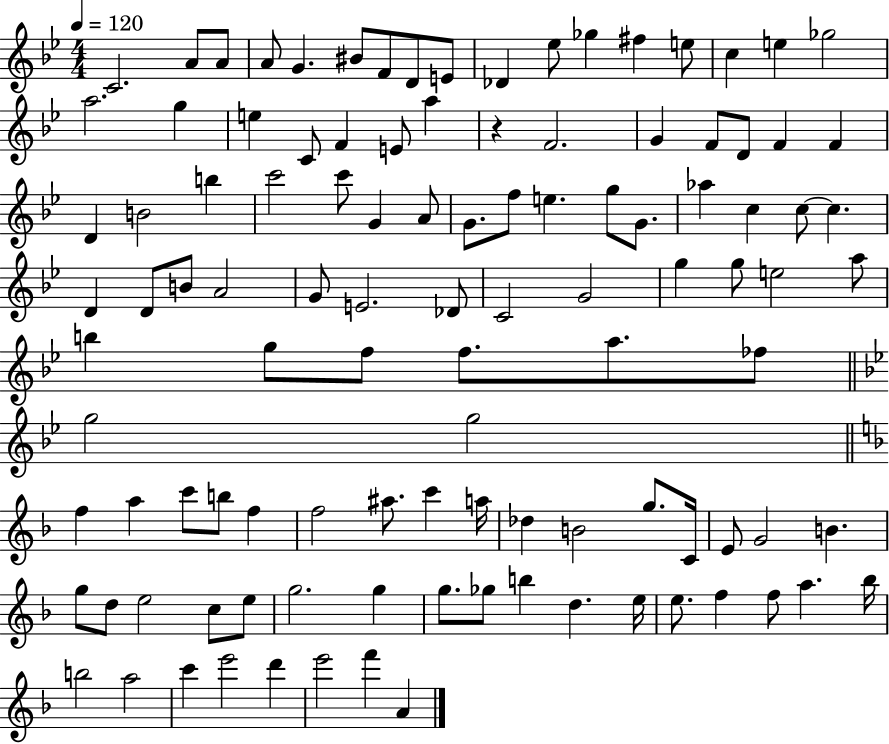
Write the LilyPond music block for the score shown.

{
  \clef treble
  \numericTimeSignature
  \time 4/4
  \key bes \major
  \tempo 4 = 120
  c'2. a'8 a'8 | a'8 g'4. bis'8 f'8 d'8 e'8 | des'4 ees''8 ges''4 fis''4 e''8 | c''4 e''4 ges''2 | \break a''2. g''4 | e''4 c'8 f'4 e'8 a''4 | r4 f'2. | g'4 f'8 d'8 f'4 f'4 | \break d'4 b'2 b''4 | c'''2 c'''8 g'4 a'8 | g'8. f''8 e''4. g''8 g'8. | aes''4 c''4 c''8~ c''4. | \break d'4 d'8 b'8 a'2 | g'8 e'2. des'8 | c'2 g'2 | g''4 g''8 e''2 a''8 | \break b''4 g''8 f''8 f''8. a''8. fes''8 | \bar "||" \break \key g \minor g''2 g''2 | \bar "||" \break \key f \major f''4 a''4 c'''8 b''8 f''4 | f''2 ais''8. c'''4 a''16 | des''4 b'2 g''8. c'16 | e'8 g'2 b'4. | \break g''8 d''8 e''2 c''8 e''8 | g''2. g''4 | g''8. ges''8 b''4 d''4. e''16 | e''8. f''4 f''8 a''4. bes''16 | \break b''2 a''2 | c'''4 e'''2 d'''4 | e'''2 f'''4 a'4 | \bar "|."
}